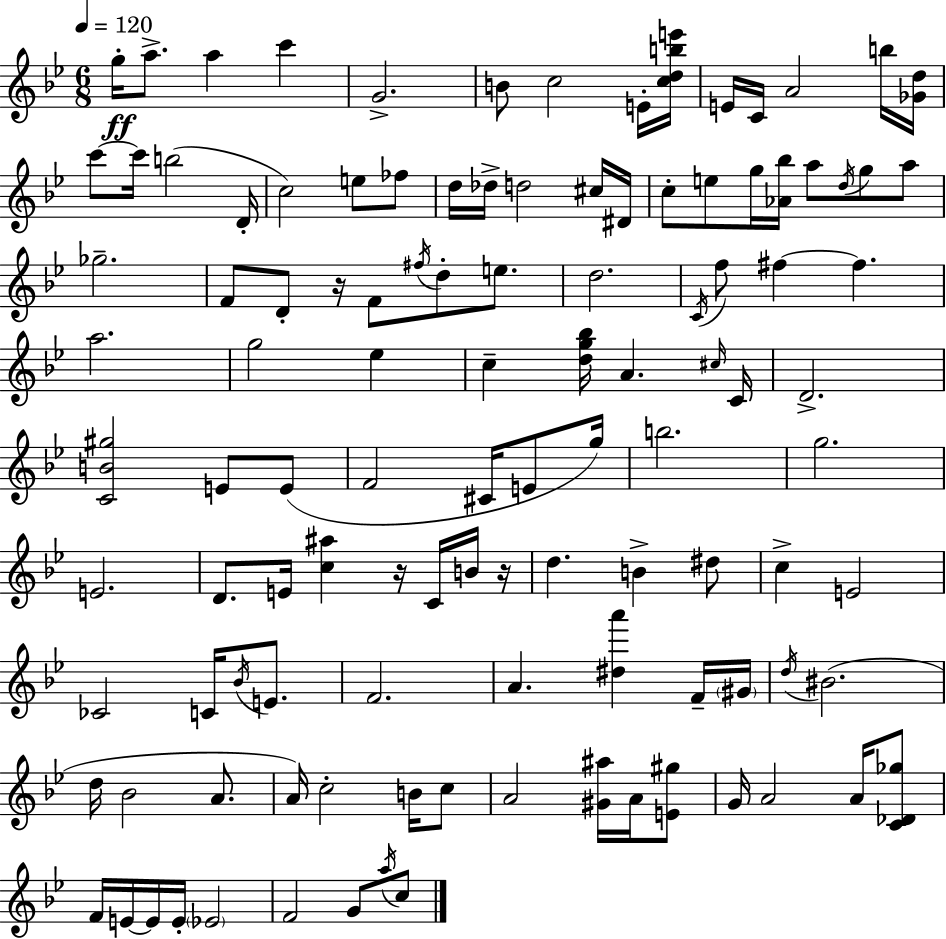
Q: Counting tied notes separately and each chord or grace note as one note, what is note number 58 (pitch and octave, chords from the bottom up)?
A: E4